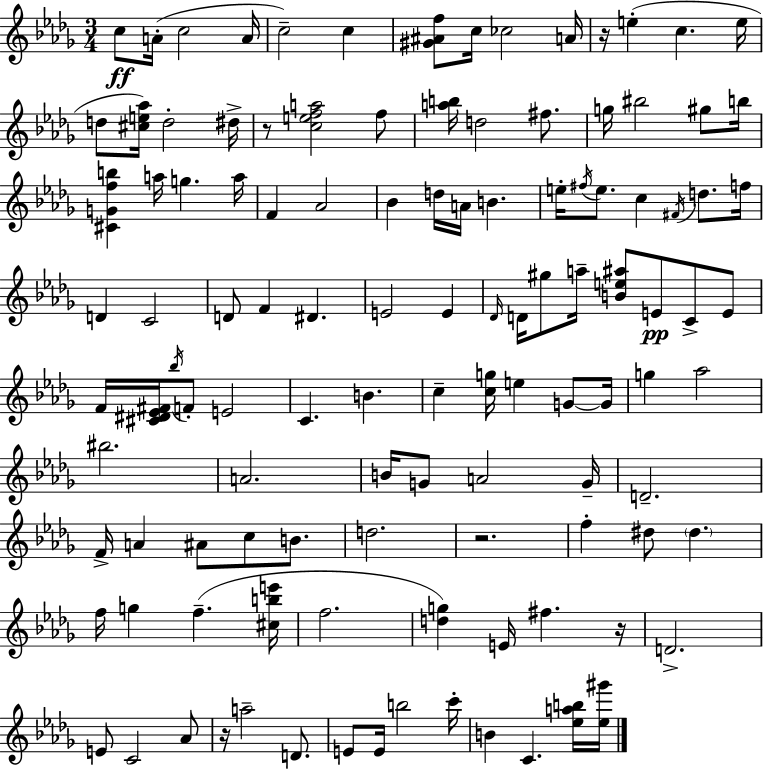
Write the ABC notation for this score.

X:1
T:
M:3/4
L:1/8
K:Bbm
!ff!c (.=A/2 c4 =A/2 | !tenuto!c4) c2 | [^G^Af] c/2 _c4 =A/2 | z/2 (.=e2 c3 =e/2 |
=d [^c=ea]/2) .=d4 !accent!^d/2 | z [c=ef=a]4 f | [=a=b]/2 =d4 ^f3/2 | =g/2 ^b4 ^g =b/2 |
[^C=Gf=b]2 =a/2 =g3 =a/2 | F2 A4 | B2 =d/2 =A/2 =B3 | .=e/2 {/^f/2} =e3/2 c2 {/^F/2} =d3/2 =f/2 |
=D2 C4 | =D F2 ^D3 | =E4 =E2 | {D/2} =D/2 ^g !tenuto!=a/2 [=B=e^a] !pp!=E !accent!C =E |
F/2 [^C^DE^F]/2 {/b/2} .=F =E4 | C3 =B3 | !tenuto!c2 [c=g]/2 =e2 =G- =G/2 | =g2 a4 |
^b6 | =A6 | =B/2 =G =A4 !tenuto!=G/2 | !tenuto!=D6 |
!accent!F/2 =A2 ^A c =B3/2 | =d6 | z6 | .f2 ^d ^d3 |
f/2 =g2 (!tenuto!f3 [^c=b=e']/2 | f6 | [=d=g]2) =E/2 ^f3 z/2 | !accent!=D6 |
=E C4 A | z/2 !tenuto!=a4 =D3/2 | =E =E/2 =b4 .c'/2 | =B2 C3 [e=a=b]/2 [e^g']/2 |]